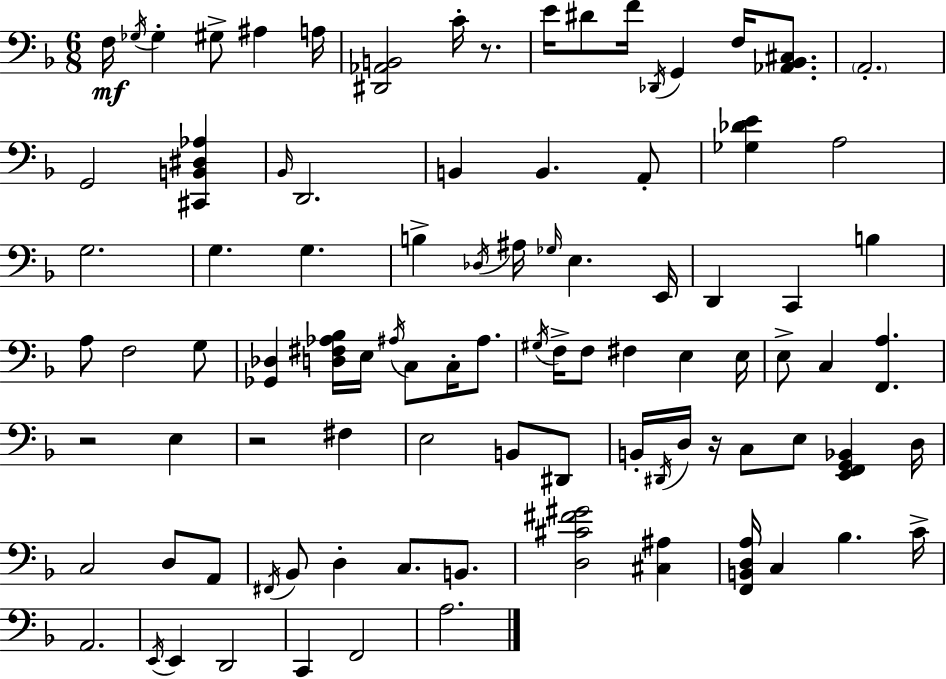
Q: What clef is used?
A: bass